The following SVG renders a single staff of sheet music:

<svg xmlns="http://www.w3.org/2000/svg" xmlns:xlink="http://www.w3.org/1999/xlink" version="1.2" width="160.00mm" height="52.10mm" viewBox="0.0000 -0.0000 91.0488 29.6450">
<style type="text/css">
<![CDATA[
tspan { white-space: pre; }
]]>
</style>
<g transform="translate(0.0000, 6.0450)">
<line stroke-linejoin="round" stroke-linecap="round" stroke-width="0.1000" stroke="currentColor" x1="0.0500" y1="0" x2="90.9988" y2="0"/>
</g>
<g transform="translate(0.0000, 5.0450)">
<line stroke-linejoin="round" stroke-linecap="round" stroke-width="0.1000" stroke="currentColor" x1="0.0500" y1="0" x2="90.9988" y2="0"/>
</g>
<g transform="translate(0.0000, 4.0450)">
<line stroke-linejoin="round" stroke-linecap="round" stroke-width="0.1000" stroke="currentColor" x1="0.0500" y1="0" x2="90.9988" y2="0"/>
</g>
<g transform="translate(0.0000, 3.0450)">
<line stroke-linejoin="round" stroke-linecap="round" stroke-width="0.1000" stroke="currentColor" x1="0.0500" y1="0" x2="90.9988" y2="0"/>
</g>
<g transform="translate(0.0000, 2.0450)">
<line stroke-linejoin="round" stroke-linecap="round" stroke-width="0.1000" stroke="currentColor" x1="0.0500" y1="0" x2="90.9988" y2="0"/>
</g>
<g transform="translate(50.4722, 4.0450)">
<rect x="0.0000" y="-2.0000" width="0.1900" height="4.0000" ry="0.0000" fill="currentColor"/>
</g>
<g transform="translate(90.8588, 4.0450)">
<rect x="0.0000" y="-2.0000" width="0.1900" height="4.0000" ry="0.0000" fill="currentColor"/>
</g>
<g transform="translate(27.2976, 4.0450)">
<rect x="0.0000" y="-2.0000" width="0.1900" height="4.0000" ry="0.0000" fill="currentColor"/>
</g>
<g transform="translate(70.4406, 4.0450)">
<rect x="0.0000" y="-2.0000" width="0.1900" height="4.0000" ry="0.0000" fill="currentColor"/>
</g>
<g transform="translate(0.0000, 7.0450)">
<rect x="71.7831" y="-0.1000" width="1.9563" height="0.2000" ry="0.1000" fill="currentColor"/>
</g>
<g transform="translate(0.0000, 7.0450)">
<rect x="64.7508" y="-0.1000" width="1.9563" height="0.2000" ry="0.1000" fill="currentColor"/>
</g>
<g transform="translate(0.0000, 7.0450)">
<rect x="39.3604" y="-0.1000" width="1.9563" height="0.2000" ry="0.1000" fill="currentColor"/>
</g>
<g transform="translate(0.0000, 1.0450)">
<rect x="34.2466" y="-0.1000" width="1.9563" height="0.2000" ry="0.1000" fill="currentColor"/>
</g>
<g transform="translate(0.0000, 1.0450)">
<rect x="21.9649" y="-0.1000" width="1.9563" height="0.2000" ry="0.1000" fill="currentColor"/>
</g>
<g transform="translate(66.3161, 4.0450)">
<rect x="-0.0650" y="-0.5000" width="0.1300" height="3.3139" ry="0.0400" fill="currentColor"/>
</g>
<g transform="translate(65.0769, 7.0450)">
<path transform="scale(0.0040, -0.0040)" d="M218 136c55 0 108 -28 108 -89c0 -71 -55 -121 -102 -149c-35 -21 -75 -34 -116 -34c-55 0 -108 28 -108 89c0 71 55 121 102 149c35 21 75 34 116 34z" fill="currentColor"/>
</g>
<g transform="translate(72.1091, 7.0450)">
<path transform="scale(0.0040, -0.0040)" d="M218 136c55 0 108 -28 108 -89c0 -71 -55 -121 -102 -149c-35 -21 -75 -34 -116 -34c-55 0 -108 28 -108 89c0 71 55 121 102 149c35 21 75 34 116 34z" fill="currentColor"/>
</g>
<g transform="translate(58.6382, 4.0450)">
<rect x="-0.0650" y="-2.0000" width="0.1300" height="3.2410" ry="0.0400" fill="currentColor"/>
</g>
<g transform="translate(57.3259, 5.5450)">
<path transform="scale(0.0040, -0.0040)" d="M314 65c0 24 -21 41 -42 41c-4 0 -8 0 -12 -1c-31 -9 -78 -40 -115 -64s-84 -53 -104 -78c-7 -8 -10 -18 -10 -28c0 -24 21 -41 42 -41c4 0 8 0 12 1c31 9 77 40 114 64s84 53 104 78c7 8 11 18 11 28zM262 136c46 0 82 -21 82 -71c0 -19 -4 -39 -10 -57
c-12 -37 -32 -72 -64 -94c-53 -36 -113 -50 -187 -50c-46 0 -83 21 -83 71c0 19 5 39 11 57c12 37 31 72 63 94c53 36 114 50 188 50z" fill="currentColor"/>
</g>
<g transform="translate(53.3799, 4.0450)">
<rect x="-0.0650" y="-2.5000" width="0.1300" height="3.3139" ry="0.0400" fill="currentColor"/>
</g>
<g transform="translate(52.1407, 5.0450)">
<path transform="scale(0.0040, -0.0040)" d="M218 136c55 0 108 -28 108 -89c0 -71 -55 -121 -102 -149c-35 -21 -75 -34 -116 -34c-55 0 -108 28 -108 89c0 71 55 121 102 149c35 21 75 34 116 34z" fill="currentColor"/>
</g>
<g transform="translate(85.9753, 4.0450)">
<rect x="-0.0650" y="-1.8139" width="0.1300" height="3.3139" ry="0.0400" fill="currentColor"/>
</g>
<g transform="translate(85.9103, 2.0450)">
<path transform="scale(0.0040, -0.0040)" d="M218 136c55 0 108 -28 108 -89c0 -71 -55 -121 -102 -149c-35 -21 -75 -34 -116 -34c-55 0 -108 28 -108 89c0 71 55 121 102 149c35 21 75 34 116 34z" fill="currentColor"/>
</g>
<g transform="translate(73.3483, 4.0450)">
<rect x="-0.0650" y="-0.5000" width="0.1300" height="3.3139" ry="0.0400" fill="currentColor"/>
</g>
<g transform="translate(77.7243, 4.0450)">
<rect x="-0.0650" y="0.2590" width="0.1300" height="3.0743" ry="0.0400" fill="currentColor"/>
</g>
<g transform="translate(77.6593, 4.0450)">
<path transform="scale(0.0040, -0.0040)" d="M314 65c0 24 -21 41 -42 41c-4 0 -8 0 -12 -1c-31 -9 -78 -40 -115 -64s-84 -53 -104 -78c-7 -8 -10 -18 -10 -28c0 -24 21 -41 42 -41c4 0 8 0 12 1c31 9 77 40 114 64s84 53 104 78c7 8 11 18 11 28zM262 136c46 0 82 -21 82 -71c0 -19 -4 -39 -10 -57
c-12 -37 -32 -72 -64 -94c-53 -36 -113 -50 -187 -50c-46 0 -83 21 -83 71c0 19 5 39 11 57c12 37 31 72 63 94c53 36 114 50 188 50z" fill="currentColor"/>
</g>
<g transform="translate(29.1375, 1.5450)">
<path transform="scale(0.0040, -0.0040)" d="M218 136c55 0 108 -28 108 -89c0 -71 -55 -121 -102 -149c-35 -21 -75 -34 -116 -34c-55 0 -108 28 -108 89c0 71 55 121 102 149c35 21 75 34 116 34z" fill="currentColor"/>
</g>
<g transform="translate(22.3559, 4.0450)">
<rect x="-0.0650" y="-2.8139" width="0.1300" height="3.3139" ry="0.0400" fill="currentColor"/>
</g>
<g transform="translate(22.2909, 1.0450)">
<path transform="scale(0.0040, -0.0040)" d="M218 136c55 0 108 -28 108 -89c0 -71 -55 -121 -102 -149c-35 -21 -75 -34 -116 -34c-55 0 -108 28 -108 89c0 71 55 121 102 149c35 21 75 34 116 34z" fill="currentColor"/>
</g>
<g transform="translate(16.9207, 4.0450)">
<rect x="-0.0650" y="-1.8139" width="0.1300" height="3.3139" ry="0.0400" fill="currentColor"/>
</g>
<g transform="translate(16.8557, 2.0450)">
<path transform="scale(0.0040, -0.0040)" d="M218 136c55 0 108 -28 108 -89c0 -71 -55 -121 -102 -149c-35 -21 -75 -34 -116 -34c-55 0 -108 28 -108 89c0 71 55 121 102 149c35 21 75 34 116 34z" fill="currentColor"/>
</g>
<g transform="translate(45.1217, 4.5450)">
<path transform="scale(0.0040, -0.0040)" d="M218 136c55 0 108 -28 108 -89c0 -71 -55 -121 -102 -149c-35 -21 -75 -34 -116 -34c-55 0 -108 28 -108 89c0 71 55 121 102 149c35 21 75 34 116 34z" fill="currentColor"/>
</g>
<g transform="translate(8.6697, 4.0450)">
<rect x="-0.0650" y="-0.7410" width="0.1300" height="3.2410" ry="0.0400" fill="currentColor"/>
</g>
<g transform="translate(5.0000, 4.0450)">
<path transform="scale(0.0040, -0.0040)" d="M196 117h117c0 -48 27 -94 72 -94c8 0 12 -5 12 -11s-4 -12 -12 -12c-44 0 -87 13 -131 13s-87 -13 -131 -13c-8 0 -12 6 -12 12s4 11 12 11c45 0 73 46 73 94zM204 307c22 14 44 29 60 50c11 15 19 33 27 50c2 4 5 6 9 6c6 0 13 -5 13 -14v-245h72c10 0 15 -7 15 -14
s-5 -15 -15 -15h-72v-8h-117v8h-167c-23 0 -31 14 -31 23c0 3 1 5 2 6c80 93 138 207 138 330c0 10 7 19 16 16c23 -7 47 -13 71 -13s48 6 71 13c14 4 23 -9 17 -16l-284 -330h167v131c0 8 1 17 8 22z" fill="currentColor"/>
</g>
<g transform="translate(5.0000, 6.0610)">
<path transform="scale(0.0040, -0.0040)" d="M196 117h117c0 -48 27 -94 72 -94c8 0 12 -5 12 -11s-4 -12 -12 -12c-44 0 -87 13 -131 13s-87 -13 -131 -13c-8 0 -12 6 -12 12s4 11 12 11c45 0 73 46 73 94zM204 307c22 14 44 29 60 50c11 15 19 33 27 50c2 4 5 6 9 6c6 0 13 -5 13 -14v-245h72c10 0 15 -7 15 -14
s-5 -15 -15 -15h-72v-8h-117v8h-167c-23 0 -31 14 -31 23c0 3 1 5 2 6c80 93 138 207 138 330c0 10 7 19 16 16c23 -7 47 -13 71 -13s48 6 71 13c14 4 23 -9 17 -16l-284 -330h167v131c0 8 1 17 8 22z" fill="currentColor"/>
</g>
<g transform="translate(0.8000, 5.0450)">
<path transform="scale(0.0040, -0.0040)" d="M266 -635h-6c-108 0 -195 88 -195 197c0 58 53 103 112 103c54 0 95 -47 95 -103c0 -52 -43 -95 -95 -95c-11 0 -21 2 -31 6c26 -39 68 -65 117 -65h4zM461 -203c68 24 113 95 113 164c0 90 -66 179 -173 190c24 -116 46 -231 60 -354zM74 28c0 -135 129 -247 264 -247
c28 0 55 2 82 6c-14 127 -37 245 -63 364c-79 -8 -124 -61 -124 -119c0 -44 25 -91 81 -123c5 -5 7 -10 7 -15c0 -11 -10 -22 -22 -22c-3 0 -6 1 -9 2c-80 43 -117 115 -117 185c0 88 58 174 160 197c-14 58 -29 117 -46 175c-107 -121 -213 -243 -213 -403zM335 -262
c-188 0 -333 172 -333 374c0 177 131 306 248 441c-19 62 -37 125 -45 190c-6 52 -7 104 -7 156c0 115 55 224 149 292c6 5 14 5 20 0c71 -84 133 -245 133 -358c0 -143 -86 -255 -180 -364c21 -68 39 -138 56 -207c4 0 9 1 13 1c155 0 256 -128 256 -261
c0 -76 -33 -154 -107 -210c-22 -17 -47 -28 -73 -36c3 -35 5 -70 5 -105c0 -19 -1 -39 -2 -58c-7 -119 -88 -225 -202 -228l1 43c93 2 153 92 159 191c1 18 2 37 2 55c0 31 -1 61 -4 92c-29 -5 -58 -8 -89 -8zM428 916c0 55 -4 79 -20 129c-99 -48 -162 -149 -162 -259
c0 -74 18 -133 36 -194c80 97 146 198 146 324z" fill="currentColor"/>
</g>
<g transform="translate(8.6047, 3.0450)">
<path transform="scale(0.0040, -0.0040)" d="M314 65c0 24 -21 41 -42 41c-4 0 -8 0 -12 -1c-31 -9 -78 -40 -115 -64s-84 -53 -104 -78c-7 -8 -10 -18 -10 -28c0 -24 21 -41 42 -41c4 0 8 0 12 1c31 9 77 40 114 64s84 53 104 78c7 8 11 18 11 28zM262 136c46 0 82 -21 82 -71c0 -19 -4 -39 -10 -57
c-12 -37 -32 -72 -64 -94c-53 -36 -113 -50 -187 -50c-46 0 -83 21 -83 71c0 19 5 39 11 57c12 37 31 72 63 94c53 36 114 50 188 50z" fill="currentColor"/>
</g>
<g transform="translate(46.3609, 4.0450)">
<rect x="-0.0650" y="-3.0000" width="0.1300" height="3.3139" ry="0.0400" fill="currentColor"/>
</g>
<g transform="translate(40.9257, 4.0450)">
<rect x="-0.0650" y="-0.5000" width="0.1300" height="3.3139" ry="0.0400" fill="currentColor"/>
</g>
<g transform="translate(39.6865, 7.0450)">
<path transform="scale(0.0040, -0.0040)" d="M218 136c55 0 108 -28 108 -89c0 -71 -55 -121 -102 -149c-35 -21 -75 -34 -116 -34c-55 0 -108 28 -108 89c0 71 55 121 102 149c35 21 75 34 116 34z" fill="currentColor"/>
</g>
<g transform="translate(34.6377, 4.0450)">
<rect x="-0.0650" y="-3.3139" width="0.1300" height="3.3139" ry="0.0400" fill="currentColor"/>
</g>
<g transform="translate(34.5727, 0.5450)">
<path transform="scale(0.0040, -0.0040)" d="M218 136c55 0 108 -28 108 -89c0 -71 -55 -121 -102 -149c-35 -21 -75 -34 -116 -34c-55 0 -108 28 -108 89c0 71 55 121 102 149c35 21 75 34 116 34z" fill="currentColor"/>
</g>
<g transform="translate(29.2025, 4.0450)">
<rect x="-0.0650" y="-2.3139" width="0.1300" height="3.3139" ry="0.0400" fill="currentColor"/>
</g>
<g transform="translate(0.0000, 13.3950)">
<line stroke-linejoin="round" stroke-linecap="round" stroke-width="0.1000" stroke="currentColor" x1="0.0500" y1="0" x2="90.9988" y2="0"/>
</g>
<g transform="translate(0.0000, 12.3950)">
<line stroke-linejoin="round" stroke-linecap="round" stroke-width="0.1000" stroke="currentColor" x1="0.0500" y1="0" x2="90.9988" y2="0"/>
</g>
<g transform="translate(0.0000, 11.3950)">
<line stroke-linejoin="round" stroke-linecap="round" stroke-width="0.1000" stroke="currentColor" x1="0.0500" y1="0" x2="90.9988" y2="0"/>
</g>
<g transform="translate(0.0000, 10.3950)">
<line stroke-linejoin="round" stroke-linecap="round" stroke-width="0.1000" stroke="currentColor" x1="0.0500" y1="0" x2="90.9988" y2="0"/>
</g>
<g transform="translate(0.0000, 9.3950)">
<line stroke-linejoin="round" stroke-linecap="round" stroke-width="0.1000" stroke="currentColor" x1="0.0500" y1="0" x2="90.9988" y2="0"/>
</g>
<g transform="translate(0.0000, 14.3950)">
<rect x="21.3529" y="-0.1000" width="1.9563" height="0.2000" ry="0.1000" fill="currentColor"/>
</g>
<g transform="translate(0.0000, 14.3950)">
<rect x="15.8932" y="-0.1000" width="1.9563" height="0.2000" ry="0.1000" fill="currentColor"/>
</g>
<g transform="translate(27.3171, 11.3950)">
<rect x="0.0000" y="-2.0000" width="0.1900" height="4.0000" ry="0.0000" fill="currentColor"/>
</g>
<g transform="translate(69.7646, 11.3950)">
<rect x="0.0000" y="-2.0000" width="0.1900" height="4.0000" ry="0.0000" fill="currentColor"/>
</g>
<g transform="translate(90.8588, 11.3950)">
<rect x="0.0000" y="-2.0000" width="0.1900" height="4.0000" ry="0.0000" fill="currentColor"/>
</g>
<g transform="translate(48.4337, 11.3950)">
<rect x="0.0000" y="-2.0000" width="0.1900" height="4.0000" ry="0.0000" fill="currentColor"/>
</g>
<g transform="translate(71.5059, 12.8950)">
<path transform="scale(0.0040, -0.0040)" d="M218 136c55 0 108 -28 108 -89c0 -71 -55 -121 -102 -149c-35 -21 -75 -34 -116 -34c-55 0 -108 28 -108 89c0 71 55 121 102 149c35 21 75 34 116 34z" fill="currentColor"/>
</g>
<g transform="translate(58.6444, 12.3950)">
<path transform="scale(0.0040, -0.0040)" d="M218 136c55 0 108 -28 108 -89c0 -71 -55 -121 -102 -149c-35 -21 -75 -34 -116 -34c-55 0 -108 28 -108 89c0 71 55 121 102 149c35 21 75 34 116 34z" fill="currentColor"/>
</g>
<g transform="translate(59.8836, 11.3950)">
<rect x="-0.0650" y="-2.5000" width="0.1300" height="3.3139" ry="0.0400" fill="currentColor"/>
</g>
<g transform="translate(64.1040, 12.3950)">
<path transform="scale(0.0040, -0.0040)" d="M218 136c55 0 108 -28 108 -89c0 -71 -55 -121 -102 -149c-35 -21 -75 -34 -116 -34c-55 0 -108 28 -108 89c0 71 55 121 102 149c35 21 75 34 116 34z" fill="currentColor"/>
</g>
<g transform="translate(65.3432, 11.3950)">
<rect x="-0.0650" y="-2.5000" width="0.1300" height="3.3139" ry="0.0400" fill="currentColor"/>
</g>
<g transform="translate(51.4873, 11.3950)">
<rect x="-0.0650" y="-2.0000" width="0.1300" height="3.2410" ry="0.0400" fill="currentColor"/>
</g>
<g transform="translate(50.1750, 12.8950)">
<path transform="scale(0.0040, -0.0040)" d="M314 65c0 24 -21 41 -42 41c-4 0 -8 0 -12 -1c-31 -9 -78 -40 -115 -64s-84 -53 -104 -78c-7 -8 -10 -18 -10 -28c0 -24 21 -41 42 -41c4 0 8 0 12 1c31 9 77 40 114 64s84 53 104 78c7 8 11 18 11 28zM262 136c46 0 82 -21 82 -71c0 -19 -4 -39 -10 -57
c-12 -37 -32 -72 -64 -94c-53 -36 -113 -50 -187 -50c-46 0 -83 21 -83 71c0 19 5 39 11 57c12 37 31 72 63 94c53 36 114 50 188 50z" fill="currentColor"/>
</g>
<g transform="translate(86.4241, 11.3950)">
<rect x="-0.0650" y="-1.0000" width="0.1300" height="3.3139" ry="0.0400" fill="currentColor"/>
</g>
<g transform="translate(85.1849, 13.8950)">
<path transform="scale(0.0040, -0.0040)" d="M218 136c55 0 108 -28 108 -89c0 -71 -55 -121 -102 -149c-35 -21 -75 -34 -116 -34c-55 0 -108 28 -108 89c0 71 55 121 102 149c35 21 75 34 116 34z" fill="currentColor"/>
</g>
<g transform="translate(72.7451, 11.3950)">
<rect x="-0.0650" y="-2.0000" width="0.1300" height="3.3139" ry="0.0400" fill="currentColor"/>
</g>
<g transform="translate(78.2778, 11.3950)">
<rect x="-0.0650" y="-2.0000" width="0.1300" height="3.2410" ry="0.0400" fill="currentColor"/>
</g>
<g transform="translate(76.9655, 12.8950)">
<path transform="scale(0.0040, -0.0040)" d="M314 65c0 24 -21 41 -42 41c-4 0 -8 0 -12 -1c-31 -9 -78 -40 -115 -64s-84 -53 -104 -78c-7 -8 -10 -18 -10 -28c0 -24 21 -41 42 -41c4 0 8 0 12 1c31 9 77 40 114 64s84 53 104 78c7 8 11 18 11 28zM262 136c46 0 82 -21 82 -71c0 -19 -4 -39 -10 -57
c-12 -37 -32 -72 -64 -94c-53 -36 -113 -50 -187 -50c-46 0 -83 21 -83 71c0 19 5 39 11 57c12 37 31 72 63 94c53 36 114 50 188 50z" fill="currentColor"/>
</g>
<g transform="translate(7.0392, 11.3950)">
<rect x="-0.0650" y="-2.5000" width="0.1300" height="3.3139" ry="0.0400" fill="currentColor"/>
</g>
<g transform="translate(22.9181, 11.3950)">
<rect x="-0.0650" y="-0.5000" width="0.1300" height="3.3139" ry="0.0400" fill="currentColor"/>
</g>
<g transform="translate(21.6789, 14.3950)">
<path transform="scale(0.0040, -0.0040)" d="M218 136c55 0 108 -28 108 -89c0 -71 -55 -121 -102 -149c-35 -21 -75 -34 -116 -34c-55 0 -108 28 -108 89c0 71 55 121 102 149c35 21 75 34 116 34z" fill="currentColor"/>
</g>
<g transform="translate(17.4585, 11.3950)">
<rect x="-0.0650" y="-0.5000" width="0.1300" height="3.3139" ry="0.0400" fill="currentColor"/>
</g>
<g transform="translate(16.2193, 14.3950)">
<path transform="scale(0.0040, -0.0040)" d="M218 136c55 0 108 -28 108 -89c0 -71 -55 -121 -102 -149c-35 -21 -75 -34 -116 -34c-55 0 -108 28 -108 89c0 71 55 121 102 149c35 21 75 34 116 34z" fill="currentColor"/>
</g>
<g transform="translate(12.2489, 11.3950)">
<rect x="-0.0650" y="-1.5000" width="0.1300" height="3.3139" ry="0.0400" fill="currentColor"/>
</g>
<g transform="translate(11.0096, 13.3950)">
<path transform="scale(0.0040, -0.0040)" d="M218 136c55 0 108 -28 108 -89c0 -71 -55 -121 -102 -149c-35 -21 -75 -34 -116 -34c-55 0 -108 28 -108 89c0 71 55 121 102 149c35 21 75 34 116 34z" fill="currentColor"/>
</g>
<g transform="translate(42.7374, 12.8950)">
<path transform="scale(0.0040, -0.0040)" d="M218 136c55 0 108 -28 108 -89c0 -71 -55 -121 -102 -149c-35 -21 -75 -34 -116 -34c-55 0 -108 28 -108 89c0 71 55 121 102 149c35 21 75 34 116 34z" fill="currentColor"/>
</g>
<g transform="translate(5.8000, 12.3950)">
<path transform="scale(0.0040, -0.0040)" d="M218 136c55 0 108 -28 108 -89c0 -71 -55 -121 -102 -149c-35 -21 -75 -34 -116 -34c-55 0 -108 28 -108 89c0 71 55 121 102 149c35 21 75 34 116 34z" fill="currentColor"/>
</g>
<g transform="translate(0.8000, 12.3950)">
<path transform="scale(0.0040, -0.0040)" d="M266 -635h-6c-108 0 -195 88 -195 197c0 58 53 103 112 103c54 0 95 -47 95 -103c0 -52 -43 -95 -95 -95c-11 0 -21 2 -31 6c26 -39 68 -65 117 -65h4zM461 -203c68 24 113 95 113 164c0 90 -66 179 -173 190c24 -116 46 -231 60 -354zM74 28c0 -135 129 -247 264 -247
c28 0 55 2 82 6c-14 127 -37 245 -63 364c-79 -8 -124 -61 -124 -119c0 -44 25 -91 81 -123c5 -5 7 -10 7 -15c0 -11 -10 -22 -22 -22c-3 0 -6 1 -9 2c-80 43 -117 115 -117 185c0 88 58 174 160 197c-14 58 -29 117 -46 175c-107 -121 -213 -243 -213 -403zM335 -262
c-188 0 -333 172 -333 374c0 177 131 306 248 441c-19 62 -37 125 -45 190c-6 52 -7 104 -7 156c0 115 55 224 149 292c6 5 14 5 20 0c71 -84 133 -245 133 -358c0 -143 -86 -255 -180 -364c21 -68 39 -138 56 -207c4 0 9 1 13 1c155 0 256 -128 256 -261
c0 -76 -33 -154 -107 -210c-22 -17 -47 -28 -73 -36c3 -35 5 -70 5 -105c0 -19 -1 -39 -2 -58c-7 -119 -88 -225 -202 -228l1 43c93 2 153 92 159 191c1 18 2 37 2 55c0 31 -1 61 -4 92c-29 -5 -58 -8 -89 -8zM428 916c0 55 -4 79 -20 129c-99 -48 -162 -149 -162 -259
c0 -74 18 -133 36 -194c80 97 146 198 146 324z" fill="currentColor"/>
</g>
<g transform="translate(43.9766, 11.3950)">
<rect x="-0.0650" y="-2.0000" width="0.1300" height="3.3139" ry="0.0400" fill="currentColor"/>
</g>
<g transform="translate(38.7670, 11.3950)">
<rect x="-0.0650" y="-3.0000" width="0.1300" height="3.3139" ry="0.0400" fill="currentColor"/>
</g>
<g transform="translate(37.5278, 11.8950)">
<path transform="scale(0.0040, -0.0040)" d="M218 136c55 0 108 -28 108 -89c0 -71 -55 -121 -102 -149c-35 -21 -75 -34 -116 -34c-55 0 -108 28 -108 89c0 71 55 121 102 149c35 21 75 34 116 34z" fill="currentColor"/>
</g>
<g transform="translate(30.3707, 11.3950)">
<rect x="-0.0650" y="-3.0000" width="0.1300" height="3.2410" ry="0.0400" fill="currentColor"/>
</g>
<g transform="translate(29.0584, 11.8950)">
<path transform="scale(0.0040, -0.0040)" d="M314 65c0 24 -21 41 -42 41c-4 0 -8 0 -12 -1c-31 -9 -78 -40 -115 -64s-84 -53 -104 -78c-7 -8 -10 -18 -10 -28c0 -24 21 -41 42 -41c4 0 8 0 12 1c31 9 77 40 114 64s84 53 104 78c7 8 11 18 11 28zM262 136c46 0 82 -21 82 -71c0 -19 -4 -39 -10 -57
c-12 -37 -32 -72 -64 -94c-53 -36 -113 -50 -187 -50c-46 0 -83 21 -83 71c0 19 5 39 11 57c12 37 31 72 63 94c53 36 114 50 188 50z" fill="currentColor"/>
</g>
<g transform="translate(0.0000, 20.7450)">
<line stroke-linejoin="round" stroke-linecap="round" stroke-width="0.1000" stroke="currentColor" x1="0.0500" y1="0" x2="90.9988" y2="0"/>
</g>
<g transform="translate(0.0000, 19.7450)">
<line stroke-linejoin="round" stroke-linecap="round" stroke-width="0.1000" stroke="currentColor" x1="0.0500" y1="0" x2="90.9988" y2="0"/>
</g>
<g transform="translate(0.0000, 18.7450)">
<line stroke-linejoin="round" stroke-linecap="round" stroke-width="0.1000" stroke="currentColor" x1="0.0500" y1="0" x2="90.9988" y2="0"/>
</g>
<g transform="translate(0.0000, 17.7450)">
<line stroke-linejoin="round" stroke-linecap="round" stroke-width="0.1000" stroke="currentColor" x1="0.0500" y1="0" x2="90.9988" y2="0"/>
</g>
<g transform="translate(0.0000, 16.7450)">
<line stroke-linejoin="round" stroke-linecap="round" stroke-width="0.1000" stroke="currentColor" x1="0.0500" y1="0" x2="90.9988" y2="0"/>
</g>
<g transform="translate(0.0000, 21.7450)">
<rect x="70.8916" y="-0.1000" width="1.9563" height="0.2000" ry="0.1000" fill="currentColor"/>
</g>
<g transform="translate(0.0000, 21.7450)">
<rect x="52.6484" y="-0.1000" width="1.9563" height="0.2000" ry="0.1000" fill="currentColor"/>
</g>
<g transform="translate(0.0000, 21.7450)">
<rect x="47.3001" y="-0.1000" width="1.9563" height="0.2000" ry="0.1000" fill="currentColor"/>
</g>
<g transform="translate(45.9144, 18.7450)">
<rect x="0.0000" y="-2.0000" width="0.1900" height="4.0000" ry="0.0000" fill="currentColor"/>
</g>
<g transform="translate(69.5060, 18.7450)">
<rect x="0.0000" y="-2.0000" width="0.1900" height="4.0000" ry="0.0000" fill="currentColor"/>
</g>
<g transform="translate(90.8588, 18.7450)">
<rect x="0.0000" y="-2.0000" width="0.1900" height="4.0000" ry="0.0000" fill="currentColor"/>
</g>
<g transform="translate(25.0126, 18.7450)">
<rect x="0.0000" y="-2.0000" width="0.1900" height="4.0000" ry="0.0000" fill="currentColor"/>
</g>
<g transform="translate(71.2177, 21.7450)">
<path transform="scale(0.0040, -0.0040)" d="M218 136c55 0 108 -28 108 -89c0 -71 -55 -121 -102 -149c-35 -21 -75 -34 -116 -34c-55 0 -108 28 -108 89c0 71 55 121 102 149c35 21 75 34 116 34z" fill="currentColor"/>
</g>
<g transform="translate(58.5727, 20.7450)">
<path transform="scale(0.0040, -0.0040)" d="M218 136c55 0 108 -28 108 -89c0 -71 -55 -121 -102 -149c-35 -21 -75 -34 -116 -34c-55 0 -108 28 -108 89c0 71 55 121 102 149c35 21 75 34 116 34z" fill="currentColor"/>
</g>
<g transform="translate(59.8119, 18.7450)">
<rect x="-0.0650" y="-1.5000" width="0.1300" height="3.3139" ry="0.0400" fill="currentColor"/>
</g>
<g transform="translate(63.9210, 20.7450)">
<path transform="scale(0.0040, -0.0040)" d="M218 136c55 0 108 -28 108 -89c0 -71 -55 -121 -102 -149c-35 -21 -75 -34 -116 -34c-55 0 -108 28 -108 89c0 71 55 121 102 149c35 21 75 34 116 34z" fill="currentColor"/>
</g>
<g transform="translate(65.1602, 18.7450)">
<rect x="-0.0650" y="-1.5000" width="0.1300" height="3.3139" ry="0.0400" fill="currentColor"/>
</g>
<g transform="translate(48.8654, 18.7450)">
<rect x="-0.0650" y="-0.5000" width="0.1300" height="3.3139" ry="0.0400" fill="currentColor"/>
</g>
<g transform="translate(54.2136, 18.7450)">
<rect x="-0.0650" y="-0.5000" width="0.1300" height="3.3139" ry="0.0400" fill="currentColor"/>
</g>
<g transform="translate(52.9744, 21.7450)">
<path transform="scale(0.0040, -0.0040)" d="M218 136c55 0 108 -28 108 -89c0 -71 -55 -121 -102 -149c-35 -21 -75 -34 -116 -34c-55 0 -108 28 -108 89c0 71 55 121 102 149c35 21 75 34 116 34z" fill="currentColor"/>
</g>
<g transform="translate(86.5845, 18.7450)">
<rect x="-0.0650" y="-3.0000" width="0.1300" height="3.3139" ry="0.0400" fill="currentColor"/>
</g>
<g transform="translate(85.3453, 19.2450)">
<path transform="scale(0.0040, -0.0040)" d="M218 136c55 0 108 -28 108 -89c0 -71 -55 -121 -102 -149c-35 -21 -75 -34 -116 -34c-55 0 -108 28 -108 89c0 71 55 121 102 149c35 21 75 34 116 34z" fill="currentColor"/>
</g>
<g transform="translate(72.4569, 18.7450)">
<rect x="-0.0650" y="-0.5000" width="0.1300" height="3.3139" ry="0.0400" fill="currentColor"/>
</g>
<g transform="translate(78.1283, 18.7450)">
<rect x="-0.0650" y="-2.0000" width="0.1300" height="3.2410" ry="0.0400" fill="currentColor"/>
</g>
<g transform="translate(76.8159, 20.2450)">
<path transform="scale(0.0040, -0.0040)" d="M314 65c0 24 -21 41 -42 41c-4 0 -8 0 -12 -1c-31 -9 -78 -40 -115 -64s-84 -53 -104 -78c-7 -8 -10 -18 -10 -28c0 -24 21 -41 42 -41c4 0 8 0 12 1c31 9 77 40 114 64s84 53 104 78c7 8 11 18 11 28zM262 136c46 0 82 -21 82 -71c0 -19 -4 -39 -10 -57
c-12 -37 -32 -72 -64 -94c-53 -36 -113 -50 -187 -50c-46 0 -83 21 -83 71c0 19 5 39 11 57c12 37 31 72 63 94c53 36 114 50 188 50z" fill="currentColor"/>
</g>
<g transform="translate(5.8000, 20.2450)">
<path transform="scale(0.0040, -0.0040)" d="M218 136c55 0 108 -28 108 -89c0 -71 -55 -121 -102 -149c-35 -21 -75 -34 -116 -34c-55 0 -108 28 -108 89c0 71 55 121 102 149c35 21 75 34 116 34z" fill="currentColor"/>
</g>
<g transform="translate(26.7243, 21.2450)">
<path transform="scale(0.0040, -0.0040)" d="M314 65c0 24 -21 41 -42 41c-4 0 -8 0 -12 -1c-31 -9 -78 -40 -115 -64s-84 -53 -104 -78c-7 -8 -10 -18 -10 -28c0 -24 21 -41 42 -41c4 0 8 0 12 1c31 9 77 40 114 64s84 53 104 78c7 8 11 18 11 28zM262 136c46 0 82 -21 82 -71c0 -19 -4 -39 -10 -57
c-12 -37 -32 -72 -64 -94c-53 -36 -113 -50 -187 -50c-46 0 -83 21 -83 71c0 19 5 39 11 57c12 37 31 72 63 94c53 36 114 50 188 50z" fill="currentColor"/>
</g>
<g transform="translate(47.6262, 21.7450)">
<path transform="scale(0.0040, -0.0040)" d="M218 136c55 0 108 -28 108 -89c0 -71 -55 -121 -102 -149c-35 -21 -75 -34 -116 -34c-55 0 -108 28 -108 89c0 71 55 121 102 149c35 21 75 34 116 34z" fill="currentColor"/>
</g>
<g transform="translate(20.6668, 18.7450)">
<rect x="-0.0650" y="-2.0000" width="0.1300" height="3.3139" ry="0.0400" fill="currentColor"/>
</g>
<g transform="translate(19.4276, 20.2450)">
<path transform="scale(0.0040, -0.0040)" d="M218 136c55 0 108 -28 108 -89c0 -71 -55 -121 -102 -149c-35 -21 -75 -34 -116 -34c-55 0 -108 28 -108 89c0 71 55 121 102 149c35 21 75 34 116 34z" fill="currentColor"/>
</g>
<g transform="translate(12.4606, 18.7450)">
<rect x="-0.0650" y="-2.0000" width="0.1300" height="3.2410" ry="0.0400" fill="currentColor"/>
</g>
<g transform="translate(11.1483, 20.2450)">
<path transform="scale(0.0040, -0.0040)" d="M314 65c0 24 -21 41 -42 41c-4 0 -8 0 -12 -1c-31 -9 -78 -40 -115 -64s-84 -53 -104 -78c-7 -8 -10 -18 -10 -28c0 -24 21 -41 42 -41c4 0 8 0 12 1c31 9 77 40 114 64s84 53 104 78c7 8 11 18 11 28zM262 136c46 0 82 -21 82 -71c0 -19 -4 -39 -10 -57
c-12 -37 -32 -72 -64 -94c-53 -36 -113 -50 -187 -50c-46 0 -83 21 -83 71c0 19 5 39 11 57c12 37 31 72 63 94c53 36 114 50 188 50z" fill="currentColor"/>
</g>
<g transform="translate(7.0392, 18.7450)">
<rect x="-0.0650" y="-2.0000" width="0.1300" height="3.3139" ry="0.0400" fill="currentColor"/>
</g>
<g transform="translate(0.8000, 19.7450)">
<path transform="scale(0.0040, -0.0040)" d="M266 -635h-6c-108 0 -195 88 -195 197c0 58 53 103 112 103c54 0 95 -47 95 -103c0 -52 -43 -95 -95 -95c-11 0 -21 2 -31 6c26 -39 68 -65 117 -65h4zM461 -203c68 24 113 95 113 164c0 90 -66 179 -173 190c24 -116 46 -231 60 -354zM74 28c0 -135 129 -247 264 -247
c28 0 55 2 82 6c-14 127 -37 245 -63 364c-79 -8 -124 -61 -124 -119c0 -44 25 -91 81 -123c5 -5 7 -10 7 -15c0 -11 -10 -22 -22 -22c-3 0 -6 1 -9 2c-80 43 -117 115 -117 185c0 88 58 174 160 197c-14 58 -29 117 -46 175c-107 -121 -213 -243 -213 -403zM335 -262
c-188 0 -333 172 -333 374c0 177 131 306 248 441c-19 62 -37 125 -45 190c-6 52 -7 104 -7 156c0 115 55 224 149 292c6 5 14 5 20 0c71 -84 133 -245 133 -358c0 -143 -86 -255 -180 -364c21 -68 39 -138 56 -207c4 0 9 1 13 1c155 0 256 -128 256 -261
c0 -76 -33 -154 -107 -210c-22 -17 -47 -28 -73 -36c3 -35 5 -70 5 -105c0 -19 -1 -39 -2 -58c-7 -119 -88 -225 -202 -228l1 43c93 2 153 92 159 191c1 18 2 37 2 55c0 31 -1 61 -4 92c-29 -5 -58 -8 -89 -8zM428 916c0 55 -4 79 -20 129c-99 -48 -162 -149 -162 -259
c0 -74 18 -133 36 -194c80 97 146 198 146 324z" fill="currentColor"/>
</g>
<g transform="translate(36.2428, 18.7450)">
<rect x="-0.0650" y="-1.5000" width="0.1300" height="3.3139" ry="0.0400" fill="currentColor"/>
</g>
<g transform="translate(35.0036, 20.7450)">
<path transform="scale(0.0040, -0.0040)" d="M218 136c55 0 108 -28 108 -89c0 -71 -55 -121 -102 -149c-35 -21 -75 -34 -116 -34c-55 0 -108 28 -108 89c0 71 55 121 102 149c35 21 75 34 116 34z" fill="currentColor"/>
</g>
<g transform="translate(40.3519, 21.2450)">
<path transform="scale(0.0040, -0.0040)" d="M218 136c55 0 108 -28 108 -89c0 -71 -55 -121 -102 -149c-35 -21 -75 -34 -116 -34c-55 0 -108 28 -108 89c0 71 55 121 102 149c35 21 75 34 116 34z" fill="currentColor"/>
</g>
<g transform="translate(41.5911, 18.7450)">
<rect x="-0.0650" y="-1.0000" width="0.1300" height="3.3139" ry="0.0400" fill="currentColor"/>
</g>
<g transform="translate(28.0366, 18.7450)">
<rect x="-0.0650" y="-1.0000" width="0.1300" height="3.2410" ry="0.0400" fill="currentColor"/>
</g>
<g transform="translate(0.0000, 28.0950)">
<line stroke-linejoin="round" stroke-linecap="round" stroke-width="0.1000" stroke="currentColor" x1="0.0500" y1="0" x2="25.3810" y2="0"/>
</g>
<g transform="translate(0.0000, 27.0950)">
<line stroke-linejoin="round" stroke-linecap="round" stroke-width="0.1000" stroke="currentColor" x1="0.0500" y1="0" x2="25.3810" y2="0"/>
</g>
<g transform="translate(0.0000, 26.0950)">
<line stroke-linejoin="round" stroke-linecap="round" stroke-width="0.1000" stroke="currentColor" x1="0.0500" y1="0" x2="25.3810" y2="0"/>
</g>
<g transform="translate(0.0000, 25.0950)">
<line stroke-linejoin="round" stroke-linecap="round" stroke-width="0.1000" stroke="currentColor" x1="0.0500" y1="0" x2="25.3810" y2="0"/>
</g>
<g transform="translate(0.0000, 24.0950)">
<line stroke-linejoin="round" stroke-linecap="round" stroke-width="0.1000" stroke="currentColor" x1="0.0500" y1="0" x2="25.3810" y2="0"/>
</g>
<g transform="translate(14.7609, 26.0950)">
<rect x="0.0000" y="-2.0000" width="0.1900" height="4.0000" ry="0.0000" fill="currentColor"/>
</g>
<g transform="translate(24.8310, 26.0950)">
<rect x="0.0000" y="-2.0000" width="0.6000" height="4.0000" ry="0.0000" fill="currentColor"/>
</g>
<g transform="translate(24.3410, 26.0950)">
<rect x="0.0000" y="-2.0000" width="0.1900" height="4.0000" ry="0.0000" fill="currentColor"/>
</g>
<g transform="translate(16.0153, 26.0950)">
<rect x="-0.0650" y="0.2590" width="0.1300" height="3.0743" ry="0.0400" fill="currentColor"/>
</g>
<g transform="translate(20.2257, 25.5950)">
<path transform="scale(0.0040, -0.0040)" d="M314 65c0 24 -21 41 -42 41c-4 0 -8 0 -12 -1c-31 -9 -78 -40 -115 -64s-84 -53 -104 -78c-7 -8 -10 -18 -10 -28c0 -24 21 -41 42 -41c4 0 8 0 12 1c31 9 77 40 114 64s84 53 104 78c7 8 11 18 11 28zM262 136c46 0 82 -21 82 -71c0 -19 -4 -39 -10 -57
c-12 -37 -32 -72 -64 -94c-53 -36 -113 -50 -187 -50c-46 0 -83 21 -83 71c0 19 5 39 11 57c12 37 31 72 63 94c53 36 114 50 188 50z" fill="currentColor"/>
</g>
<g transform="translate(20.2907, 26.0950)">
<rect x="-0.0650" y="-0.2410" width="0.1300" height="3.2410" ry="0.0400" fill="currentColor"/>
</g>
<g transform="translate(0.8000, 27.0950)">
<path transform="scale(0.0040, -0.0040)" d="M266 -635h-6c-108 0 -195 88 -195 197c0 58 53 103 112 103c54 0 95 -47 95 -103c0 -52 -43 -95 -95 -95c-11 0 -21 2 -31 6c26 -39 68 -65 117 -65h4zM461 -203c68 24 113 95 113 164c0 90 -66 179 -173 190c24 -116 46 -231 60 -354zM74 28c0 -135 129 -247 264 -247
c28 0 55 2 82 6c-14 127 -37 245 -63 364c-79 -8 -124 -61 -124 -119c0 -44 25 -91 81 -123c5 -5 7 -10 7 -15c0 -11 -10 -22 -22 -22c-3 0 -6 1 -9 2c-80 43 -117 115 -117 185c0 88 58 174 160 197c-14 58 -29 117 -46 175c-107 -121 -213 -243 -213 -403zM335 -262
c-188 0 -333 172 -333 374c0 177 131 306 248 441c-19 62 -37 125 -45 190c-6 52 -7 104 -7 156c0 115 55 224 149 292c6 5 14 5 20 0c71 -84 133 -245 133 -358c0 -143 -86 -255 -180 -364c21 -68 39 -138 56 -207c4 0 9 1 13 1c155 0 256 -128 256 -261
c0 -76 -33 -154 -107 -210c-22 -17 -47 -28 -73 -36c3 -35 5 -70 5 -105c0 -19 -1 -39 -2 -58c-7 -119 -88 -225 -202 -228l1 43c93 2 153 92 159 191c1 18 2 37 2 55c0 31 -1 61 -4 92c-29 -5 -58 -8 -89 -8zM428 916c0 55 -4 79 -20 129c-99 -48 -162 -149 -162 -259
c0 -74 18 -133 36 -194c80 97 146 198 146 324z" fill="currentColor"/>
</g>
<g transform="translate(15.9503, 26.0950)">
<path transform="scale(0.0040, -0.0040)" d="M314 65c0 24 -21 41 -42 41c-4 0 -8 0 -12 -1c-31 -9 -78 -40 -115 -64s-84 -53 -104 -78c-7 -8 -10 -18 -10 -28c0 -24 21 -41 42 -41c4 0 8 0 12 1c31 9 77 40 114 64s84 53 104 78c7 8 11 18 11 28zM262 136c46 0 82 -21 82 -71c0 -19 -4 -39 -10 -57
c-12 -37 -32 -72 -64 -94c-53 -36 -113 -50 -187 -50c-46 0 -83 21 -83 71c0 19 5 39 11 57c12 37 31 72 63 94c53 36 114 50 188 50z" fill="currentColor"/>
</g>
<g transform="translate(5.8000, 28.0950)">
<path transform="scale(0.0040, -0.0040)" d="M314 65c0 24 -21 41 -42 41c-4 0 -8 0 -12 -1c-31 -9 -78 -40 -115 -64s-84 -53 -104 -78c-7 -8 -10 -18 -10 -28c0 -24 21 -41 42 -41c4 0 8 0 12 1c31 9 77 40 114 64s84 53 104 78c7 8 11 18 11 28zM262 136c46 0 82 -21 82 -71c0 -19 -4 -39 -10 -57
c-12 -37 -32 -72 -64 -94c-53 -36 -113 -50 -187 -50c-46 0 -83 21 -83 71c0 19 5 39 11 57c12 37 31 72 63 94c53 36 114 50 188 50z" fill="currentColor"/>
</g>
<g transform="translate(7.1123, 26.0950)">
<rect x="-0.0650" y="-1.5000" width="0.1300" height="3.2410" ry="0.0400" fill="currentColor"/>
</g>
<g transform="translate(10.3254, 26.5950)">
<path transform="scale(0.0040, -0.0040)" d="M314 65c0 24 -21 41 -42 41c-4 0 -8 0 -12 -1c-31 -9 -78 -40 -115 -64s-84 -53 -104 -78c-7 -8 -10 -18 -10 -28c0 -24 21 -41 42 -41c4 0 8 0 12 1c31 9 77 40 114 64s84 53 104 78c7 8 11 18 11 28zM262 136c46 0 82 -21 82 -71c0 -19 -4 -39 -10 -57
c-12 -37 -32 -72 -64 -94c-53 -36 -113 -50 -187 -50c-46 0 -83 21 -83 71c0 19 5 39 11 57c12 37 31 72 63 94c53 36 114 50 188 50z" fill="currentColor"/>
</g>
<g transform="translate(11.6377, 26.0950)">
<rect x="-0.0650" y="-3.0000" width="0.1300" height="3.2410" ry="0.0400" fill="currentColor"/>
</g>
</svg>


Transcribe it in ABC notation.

X:1
T:
M:4/4
L:1/8
K:C
d4 f2 a2 | g2 b2 C2 A2 | G2 F4 C2 | C2 B4 f2 |
G2 E2 C2 C2 | A4 A2 F2 | F4 G2 G2 | F2 F4 D2 |
F2 F4 F2 | D4 E2 D2 | C2 C2 E2 E2 | C2 F4 A2 |
E4 A4 | B4 c4 |]